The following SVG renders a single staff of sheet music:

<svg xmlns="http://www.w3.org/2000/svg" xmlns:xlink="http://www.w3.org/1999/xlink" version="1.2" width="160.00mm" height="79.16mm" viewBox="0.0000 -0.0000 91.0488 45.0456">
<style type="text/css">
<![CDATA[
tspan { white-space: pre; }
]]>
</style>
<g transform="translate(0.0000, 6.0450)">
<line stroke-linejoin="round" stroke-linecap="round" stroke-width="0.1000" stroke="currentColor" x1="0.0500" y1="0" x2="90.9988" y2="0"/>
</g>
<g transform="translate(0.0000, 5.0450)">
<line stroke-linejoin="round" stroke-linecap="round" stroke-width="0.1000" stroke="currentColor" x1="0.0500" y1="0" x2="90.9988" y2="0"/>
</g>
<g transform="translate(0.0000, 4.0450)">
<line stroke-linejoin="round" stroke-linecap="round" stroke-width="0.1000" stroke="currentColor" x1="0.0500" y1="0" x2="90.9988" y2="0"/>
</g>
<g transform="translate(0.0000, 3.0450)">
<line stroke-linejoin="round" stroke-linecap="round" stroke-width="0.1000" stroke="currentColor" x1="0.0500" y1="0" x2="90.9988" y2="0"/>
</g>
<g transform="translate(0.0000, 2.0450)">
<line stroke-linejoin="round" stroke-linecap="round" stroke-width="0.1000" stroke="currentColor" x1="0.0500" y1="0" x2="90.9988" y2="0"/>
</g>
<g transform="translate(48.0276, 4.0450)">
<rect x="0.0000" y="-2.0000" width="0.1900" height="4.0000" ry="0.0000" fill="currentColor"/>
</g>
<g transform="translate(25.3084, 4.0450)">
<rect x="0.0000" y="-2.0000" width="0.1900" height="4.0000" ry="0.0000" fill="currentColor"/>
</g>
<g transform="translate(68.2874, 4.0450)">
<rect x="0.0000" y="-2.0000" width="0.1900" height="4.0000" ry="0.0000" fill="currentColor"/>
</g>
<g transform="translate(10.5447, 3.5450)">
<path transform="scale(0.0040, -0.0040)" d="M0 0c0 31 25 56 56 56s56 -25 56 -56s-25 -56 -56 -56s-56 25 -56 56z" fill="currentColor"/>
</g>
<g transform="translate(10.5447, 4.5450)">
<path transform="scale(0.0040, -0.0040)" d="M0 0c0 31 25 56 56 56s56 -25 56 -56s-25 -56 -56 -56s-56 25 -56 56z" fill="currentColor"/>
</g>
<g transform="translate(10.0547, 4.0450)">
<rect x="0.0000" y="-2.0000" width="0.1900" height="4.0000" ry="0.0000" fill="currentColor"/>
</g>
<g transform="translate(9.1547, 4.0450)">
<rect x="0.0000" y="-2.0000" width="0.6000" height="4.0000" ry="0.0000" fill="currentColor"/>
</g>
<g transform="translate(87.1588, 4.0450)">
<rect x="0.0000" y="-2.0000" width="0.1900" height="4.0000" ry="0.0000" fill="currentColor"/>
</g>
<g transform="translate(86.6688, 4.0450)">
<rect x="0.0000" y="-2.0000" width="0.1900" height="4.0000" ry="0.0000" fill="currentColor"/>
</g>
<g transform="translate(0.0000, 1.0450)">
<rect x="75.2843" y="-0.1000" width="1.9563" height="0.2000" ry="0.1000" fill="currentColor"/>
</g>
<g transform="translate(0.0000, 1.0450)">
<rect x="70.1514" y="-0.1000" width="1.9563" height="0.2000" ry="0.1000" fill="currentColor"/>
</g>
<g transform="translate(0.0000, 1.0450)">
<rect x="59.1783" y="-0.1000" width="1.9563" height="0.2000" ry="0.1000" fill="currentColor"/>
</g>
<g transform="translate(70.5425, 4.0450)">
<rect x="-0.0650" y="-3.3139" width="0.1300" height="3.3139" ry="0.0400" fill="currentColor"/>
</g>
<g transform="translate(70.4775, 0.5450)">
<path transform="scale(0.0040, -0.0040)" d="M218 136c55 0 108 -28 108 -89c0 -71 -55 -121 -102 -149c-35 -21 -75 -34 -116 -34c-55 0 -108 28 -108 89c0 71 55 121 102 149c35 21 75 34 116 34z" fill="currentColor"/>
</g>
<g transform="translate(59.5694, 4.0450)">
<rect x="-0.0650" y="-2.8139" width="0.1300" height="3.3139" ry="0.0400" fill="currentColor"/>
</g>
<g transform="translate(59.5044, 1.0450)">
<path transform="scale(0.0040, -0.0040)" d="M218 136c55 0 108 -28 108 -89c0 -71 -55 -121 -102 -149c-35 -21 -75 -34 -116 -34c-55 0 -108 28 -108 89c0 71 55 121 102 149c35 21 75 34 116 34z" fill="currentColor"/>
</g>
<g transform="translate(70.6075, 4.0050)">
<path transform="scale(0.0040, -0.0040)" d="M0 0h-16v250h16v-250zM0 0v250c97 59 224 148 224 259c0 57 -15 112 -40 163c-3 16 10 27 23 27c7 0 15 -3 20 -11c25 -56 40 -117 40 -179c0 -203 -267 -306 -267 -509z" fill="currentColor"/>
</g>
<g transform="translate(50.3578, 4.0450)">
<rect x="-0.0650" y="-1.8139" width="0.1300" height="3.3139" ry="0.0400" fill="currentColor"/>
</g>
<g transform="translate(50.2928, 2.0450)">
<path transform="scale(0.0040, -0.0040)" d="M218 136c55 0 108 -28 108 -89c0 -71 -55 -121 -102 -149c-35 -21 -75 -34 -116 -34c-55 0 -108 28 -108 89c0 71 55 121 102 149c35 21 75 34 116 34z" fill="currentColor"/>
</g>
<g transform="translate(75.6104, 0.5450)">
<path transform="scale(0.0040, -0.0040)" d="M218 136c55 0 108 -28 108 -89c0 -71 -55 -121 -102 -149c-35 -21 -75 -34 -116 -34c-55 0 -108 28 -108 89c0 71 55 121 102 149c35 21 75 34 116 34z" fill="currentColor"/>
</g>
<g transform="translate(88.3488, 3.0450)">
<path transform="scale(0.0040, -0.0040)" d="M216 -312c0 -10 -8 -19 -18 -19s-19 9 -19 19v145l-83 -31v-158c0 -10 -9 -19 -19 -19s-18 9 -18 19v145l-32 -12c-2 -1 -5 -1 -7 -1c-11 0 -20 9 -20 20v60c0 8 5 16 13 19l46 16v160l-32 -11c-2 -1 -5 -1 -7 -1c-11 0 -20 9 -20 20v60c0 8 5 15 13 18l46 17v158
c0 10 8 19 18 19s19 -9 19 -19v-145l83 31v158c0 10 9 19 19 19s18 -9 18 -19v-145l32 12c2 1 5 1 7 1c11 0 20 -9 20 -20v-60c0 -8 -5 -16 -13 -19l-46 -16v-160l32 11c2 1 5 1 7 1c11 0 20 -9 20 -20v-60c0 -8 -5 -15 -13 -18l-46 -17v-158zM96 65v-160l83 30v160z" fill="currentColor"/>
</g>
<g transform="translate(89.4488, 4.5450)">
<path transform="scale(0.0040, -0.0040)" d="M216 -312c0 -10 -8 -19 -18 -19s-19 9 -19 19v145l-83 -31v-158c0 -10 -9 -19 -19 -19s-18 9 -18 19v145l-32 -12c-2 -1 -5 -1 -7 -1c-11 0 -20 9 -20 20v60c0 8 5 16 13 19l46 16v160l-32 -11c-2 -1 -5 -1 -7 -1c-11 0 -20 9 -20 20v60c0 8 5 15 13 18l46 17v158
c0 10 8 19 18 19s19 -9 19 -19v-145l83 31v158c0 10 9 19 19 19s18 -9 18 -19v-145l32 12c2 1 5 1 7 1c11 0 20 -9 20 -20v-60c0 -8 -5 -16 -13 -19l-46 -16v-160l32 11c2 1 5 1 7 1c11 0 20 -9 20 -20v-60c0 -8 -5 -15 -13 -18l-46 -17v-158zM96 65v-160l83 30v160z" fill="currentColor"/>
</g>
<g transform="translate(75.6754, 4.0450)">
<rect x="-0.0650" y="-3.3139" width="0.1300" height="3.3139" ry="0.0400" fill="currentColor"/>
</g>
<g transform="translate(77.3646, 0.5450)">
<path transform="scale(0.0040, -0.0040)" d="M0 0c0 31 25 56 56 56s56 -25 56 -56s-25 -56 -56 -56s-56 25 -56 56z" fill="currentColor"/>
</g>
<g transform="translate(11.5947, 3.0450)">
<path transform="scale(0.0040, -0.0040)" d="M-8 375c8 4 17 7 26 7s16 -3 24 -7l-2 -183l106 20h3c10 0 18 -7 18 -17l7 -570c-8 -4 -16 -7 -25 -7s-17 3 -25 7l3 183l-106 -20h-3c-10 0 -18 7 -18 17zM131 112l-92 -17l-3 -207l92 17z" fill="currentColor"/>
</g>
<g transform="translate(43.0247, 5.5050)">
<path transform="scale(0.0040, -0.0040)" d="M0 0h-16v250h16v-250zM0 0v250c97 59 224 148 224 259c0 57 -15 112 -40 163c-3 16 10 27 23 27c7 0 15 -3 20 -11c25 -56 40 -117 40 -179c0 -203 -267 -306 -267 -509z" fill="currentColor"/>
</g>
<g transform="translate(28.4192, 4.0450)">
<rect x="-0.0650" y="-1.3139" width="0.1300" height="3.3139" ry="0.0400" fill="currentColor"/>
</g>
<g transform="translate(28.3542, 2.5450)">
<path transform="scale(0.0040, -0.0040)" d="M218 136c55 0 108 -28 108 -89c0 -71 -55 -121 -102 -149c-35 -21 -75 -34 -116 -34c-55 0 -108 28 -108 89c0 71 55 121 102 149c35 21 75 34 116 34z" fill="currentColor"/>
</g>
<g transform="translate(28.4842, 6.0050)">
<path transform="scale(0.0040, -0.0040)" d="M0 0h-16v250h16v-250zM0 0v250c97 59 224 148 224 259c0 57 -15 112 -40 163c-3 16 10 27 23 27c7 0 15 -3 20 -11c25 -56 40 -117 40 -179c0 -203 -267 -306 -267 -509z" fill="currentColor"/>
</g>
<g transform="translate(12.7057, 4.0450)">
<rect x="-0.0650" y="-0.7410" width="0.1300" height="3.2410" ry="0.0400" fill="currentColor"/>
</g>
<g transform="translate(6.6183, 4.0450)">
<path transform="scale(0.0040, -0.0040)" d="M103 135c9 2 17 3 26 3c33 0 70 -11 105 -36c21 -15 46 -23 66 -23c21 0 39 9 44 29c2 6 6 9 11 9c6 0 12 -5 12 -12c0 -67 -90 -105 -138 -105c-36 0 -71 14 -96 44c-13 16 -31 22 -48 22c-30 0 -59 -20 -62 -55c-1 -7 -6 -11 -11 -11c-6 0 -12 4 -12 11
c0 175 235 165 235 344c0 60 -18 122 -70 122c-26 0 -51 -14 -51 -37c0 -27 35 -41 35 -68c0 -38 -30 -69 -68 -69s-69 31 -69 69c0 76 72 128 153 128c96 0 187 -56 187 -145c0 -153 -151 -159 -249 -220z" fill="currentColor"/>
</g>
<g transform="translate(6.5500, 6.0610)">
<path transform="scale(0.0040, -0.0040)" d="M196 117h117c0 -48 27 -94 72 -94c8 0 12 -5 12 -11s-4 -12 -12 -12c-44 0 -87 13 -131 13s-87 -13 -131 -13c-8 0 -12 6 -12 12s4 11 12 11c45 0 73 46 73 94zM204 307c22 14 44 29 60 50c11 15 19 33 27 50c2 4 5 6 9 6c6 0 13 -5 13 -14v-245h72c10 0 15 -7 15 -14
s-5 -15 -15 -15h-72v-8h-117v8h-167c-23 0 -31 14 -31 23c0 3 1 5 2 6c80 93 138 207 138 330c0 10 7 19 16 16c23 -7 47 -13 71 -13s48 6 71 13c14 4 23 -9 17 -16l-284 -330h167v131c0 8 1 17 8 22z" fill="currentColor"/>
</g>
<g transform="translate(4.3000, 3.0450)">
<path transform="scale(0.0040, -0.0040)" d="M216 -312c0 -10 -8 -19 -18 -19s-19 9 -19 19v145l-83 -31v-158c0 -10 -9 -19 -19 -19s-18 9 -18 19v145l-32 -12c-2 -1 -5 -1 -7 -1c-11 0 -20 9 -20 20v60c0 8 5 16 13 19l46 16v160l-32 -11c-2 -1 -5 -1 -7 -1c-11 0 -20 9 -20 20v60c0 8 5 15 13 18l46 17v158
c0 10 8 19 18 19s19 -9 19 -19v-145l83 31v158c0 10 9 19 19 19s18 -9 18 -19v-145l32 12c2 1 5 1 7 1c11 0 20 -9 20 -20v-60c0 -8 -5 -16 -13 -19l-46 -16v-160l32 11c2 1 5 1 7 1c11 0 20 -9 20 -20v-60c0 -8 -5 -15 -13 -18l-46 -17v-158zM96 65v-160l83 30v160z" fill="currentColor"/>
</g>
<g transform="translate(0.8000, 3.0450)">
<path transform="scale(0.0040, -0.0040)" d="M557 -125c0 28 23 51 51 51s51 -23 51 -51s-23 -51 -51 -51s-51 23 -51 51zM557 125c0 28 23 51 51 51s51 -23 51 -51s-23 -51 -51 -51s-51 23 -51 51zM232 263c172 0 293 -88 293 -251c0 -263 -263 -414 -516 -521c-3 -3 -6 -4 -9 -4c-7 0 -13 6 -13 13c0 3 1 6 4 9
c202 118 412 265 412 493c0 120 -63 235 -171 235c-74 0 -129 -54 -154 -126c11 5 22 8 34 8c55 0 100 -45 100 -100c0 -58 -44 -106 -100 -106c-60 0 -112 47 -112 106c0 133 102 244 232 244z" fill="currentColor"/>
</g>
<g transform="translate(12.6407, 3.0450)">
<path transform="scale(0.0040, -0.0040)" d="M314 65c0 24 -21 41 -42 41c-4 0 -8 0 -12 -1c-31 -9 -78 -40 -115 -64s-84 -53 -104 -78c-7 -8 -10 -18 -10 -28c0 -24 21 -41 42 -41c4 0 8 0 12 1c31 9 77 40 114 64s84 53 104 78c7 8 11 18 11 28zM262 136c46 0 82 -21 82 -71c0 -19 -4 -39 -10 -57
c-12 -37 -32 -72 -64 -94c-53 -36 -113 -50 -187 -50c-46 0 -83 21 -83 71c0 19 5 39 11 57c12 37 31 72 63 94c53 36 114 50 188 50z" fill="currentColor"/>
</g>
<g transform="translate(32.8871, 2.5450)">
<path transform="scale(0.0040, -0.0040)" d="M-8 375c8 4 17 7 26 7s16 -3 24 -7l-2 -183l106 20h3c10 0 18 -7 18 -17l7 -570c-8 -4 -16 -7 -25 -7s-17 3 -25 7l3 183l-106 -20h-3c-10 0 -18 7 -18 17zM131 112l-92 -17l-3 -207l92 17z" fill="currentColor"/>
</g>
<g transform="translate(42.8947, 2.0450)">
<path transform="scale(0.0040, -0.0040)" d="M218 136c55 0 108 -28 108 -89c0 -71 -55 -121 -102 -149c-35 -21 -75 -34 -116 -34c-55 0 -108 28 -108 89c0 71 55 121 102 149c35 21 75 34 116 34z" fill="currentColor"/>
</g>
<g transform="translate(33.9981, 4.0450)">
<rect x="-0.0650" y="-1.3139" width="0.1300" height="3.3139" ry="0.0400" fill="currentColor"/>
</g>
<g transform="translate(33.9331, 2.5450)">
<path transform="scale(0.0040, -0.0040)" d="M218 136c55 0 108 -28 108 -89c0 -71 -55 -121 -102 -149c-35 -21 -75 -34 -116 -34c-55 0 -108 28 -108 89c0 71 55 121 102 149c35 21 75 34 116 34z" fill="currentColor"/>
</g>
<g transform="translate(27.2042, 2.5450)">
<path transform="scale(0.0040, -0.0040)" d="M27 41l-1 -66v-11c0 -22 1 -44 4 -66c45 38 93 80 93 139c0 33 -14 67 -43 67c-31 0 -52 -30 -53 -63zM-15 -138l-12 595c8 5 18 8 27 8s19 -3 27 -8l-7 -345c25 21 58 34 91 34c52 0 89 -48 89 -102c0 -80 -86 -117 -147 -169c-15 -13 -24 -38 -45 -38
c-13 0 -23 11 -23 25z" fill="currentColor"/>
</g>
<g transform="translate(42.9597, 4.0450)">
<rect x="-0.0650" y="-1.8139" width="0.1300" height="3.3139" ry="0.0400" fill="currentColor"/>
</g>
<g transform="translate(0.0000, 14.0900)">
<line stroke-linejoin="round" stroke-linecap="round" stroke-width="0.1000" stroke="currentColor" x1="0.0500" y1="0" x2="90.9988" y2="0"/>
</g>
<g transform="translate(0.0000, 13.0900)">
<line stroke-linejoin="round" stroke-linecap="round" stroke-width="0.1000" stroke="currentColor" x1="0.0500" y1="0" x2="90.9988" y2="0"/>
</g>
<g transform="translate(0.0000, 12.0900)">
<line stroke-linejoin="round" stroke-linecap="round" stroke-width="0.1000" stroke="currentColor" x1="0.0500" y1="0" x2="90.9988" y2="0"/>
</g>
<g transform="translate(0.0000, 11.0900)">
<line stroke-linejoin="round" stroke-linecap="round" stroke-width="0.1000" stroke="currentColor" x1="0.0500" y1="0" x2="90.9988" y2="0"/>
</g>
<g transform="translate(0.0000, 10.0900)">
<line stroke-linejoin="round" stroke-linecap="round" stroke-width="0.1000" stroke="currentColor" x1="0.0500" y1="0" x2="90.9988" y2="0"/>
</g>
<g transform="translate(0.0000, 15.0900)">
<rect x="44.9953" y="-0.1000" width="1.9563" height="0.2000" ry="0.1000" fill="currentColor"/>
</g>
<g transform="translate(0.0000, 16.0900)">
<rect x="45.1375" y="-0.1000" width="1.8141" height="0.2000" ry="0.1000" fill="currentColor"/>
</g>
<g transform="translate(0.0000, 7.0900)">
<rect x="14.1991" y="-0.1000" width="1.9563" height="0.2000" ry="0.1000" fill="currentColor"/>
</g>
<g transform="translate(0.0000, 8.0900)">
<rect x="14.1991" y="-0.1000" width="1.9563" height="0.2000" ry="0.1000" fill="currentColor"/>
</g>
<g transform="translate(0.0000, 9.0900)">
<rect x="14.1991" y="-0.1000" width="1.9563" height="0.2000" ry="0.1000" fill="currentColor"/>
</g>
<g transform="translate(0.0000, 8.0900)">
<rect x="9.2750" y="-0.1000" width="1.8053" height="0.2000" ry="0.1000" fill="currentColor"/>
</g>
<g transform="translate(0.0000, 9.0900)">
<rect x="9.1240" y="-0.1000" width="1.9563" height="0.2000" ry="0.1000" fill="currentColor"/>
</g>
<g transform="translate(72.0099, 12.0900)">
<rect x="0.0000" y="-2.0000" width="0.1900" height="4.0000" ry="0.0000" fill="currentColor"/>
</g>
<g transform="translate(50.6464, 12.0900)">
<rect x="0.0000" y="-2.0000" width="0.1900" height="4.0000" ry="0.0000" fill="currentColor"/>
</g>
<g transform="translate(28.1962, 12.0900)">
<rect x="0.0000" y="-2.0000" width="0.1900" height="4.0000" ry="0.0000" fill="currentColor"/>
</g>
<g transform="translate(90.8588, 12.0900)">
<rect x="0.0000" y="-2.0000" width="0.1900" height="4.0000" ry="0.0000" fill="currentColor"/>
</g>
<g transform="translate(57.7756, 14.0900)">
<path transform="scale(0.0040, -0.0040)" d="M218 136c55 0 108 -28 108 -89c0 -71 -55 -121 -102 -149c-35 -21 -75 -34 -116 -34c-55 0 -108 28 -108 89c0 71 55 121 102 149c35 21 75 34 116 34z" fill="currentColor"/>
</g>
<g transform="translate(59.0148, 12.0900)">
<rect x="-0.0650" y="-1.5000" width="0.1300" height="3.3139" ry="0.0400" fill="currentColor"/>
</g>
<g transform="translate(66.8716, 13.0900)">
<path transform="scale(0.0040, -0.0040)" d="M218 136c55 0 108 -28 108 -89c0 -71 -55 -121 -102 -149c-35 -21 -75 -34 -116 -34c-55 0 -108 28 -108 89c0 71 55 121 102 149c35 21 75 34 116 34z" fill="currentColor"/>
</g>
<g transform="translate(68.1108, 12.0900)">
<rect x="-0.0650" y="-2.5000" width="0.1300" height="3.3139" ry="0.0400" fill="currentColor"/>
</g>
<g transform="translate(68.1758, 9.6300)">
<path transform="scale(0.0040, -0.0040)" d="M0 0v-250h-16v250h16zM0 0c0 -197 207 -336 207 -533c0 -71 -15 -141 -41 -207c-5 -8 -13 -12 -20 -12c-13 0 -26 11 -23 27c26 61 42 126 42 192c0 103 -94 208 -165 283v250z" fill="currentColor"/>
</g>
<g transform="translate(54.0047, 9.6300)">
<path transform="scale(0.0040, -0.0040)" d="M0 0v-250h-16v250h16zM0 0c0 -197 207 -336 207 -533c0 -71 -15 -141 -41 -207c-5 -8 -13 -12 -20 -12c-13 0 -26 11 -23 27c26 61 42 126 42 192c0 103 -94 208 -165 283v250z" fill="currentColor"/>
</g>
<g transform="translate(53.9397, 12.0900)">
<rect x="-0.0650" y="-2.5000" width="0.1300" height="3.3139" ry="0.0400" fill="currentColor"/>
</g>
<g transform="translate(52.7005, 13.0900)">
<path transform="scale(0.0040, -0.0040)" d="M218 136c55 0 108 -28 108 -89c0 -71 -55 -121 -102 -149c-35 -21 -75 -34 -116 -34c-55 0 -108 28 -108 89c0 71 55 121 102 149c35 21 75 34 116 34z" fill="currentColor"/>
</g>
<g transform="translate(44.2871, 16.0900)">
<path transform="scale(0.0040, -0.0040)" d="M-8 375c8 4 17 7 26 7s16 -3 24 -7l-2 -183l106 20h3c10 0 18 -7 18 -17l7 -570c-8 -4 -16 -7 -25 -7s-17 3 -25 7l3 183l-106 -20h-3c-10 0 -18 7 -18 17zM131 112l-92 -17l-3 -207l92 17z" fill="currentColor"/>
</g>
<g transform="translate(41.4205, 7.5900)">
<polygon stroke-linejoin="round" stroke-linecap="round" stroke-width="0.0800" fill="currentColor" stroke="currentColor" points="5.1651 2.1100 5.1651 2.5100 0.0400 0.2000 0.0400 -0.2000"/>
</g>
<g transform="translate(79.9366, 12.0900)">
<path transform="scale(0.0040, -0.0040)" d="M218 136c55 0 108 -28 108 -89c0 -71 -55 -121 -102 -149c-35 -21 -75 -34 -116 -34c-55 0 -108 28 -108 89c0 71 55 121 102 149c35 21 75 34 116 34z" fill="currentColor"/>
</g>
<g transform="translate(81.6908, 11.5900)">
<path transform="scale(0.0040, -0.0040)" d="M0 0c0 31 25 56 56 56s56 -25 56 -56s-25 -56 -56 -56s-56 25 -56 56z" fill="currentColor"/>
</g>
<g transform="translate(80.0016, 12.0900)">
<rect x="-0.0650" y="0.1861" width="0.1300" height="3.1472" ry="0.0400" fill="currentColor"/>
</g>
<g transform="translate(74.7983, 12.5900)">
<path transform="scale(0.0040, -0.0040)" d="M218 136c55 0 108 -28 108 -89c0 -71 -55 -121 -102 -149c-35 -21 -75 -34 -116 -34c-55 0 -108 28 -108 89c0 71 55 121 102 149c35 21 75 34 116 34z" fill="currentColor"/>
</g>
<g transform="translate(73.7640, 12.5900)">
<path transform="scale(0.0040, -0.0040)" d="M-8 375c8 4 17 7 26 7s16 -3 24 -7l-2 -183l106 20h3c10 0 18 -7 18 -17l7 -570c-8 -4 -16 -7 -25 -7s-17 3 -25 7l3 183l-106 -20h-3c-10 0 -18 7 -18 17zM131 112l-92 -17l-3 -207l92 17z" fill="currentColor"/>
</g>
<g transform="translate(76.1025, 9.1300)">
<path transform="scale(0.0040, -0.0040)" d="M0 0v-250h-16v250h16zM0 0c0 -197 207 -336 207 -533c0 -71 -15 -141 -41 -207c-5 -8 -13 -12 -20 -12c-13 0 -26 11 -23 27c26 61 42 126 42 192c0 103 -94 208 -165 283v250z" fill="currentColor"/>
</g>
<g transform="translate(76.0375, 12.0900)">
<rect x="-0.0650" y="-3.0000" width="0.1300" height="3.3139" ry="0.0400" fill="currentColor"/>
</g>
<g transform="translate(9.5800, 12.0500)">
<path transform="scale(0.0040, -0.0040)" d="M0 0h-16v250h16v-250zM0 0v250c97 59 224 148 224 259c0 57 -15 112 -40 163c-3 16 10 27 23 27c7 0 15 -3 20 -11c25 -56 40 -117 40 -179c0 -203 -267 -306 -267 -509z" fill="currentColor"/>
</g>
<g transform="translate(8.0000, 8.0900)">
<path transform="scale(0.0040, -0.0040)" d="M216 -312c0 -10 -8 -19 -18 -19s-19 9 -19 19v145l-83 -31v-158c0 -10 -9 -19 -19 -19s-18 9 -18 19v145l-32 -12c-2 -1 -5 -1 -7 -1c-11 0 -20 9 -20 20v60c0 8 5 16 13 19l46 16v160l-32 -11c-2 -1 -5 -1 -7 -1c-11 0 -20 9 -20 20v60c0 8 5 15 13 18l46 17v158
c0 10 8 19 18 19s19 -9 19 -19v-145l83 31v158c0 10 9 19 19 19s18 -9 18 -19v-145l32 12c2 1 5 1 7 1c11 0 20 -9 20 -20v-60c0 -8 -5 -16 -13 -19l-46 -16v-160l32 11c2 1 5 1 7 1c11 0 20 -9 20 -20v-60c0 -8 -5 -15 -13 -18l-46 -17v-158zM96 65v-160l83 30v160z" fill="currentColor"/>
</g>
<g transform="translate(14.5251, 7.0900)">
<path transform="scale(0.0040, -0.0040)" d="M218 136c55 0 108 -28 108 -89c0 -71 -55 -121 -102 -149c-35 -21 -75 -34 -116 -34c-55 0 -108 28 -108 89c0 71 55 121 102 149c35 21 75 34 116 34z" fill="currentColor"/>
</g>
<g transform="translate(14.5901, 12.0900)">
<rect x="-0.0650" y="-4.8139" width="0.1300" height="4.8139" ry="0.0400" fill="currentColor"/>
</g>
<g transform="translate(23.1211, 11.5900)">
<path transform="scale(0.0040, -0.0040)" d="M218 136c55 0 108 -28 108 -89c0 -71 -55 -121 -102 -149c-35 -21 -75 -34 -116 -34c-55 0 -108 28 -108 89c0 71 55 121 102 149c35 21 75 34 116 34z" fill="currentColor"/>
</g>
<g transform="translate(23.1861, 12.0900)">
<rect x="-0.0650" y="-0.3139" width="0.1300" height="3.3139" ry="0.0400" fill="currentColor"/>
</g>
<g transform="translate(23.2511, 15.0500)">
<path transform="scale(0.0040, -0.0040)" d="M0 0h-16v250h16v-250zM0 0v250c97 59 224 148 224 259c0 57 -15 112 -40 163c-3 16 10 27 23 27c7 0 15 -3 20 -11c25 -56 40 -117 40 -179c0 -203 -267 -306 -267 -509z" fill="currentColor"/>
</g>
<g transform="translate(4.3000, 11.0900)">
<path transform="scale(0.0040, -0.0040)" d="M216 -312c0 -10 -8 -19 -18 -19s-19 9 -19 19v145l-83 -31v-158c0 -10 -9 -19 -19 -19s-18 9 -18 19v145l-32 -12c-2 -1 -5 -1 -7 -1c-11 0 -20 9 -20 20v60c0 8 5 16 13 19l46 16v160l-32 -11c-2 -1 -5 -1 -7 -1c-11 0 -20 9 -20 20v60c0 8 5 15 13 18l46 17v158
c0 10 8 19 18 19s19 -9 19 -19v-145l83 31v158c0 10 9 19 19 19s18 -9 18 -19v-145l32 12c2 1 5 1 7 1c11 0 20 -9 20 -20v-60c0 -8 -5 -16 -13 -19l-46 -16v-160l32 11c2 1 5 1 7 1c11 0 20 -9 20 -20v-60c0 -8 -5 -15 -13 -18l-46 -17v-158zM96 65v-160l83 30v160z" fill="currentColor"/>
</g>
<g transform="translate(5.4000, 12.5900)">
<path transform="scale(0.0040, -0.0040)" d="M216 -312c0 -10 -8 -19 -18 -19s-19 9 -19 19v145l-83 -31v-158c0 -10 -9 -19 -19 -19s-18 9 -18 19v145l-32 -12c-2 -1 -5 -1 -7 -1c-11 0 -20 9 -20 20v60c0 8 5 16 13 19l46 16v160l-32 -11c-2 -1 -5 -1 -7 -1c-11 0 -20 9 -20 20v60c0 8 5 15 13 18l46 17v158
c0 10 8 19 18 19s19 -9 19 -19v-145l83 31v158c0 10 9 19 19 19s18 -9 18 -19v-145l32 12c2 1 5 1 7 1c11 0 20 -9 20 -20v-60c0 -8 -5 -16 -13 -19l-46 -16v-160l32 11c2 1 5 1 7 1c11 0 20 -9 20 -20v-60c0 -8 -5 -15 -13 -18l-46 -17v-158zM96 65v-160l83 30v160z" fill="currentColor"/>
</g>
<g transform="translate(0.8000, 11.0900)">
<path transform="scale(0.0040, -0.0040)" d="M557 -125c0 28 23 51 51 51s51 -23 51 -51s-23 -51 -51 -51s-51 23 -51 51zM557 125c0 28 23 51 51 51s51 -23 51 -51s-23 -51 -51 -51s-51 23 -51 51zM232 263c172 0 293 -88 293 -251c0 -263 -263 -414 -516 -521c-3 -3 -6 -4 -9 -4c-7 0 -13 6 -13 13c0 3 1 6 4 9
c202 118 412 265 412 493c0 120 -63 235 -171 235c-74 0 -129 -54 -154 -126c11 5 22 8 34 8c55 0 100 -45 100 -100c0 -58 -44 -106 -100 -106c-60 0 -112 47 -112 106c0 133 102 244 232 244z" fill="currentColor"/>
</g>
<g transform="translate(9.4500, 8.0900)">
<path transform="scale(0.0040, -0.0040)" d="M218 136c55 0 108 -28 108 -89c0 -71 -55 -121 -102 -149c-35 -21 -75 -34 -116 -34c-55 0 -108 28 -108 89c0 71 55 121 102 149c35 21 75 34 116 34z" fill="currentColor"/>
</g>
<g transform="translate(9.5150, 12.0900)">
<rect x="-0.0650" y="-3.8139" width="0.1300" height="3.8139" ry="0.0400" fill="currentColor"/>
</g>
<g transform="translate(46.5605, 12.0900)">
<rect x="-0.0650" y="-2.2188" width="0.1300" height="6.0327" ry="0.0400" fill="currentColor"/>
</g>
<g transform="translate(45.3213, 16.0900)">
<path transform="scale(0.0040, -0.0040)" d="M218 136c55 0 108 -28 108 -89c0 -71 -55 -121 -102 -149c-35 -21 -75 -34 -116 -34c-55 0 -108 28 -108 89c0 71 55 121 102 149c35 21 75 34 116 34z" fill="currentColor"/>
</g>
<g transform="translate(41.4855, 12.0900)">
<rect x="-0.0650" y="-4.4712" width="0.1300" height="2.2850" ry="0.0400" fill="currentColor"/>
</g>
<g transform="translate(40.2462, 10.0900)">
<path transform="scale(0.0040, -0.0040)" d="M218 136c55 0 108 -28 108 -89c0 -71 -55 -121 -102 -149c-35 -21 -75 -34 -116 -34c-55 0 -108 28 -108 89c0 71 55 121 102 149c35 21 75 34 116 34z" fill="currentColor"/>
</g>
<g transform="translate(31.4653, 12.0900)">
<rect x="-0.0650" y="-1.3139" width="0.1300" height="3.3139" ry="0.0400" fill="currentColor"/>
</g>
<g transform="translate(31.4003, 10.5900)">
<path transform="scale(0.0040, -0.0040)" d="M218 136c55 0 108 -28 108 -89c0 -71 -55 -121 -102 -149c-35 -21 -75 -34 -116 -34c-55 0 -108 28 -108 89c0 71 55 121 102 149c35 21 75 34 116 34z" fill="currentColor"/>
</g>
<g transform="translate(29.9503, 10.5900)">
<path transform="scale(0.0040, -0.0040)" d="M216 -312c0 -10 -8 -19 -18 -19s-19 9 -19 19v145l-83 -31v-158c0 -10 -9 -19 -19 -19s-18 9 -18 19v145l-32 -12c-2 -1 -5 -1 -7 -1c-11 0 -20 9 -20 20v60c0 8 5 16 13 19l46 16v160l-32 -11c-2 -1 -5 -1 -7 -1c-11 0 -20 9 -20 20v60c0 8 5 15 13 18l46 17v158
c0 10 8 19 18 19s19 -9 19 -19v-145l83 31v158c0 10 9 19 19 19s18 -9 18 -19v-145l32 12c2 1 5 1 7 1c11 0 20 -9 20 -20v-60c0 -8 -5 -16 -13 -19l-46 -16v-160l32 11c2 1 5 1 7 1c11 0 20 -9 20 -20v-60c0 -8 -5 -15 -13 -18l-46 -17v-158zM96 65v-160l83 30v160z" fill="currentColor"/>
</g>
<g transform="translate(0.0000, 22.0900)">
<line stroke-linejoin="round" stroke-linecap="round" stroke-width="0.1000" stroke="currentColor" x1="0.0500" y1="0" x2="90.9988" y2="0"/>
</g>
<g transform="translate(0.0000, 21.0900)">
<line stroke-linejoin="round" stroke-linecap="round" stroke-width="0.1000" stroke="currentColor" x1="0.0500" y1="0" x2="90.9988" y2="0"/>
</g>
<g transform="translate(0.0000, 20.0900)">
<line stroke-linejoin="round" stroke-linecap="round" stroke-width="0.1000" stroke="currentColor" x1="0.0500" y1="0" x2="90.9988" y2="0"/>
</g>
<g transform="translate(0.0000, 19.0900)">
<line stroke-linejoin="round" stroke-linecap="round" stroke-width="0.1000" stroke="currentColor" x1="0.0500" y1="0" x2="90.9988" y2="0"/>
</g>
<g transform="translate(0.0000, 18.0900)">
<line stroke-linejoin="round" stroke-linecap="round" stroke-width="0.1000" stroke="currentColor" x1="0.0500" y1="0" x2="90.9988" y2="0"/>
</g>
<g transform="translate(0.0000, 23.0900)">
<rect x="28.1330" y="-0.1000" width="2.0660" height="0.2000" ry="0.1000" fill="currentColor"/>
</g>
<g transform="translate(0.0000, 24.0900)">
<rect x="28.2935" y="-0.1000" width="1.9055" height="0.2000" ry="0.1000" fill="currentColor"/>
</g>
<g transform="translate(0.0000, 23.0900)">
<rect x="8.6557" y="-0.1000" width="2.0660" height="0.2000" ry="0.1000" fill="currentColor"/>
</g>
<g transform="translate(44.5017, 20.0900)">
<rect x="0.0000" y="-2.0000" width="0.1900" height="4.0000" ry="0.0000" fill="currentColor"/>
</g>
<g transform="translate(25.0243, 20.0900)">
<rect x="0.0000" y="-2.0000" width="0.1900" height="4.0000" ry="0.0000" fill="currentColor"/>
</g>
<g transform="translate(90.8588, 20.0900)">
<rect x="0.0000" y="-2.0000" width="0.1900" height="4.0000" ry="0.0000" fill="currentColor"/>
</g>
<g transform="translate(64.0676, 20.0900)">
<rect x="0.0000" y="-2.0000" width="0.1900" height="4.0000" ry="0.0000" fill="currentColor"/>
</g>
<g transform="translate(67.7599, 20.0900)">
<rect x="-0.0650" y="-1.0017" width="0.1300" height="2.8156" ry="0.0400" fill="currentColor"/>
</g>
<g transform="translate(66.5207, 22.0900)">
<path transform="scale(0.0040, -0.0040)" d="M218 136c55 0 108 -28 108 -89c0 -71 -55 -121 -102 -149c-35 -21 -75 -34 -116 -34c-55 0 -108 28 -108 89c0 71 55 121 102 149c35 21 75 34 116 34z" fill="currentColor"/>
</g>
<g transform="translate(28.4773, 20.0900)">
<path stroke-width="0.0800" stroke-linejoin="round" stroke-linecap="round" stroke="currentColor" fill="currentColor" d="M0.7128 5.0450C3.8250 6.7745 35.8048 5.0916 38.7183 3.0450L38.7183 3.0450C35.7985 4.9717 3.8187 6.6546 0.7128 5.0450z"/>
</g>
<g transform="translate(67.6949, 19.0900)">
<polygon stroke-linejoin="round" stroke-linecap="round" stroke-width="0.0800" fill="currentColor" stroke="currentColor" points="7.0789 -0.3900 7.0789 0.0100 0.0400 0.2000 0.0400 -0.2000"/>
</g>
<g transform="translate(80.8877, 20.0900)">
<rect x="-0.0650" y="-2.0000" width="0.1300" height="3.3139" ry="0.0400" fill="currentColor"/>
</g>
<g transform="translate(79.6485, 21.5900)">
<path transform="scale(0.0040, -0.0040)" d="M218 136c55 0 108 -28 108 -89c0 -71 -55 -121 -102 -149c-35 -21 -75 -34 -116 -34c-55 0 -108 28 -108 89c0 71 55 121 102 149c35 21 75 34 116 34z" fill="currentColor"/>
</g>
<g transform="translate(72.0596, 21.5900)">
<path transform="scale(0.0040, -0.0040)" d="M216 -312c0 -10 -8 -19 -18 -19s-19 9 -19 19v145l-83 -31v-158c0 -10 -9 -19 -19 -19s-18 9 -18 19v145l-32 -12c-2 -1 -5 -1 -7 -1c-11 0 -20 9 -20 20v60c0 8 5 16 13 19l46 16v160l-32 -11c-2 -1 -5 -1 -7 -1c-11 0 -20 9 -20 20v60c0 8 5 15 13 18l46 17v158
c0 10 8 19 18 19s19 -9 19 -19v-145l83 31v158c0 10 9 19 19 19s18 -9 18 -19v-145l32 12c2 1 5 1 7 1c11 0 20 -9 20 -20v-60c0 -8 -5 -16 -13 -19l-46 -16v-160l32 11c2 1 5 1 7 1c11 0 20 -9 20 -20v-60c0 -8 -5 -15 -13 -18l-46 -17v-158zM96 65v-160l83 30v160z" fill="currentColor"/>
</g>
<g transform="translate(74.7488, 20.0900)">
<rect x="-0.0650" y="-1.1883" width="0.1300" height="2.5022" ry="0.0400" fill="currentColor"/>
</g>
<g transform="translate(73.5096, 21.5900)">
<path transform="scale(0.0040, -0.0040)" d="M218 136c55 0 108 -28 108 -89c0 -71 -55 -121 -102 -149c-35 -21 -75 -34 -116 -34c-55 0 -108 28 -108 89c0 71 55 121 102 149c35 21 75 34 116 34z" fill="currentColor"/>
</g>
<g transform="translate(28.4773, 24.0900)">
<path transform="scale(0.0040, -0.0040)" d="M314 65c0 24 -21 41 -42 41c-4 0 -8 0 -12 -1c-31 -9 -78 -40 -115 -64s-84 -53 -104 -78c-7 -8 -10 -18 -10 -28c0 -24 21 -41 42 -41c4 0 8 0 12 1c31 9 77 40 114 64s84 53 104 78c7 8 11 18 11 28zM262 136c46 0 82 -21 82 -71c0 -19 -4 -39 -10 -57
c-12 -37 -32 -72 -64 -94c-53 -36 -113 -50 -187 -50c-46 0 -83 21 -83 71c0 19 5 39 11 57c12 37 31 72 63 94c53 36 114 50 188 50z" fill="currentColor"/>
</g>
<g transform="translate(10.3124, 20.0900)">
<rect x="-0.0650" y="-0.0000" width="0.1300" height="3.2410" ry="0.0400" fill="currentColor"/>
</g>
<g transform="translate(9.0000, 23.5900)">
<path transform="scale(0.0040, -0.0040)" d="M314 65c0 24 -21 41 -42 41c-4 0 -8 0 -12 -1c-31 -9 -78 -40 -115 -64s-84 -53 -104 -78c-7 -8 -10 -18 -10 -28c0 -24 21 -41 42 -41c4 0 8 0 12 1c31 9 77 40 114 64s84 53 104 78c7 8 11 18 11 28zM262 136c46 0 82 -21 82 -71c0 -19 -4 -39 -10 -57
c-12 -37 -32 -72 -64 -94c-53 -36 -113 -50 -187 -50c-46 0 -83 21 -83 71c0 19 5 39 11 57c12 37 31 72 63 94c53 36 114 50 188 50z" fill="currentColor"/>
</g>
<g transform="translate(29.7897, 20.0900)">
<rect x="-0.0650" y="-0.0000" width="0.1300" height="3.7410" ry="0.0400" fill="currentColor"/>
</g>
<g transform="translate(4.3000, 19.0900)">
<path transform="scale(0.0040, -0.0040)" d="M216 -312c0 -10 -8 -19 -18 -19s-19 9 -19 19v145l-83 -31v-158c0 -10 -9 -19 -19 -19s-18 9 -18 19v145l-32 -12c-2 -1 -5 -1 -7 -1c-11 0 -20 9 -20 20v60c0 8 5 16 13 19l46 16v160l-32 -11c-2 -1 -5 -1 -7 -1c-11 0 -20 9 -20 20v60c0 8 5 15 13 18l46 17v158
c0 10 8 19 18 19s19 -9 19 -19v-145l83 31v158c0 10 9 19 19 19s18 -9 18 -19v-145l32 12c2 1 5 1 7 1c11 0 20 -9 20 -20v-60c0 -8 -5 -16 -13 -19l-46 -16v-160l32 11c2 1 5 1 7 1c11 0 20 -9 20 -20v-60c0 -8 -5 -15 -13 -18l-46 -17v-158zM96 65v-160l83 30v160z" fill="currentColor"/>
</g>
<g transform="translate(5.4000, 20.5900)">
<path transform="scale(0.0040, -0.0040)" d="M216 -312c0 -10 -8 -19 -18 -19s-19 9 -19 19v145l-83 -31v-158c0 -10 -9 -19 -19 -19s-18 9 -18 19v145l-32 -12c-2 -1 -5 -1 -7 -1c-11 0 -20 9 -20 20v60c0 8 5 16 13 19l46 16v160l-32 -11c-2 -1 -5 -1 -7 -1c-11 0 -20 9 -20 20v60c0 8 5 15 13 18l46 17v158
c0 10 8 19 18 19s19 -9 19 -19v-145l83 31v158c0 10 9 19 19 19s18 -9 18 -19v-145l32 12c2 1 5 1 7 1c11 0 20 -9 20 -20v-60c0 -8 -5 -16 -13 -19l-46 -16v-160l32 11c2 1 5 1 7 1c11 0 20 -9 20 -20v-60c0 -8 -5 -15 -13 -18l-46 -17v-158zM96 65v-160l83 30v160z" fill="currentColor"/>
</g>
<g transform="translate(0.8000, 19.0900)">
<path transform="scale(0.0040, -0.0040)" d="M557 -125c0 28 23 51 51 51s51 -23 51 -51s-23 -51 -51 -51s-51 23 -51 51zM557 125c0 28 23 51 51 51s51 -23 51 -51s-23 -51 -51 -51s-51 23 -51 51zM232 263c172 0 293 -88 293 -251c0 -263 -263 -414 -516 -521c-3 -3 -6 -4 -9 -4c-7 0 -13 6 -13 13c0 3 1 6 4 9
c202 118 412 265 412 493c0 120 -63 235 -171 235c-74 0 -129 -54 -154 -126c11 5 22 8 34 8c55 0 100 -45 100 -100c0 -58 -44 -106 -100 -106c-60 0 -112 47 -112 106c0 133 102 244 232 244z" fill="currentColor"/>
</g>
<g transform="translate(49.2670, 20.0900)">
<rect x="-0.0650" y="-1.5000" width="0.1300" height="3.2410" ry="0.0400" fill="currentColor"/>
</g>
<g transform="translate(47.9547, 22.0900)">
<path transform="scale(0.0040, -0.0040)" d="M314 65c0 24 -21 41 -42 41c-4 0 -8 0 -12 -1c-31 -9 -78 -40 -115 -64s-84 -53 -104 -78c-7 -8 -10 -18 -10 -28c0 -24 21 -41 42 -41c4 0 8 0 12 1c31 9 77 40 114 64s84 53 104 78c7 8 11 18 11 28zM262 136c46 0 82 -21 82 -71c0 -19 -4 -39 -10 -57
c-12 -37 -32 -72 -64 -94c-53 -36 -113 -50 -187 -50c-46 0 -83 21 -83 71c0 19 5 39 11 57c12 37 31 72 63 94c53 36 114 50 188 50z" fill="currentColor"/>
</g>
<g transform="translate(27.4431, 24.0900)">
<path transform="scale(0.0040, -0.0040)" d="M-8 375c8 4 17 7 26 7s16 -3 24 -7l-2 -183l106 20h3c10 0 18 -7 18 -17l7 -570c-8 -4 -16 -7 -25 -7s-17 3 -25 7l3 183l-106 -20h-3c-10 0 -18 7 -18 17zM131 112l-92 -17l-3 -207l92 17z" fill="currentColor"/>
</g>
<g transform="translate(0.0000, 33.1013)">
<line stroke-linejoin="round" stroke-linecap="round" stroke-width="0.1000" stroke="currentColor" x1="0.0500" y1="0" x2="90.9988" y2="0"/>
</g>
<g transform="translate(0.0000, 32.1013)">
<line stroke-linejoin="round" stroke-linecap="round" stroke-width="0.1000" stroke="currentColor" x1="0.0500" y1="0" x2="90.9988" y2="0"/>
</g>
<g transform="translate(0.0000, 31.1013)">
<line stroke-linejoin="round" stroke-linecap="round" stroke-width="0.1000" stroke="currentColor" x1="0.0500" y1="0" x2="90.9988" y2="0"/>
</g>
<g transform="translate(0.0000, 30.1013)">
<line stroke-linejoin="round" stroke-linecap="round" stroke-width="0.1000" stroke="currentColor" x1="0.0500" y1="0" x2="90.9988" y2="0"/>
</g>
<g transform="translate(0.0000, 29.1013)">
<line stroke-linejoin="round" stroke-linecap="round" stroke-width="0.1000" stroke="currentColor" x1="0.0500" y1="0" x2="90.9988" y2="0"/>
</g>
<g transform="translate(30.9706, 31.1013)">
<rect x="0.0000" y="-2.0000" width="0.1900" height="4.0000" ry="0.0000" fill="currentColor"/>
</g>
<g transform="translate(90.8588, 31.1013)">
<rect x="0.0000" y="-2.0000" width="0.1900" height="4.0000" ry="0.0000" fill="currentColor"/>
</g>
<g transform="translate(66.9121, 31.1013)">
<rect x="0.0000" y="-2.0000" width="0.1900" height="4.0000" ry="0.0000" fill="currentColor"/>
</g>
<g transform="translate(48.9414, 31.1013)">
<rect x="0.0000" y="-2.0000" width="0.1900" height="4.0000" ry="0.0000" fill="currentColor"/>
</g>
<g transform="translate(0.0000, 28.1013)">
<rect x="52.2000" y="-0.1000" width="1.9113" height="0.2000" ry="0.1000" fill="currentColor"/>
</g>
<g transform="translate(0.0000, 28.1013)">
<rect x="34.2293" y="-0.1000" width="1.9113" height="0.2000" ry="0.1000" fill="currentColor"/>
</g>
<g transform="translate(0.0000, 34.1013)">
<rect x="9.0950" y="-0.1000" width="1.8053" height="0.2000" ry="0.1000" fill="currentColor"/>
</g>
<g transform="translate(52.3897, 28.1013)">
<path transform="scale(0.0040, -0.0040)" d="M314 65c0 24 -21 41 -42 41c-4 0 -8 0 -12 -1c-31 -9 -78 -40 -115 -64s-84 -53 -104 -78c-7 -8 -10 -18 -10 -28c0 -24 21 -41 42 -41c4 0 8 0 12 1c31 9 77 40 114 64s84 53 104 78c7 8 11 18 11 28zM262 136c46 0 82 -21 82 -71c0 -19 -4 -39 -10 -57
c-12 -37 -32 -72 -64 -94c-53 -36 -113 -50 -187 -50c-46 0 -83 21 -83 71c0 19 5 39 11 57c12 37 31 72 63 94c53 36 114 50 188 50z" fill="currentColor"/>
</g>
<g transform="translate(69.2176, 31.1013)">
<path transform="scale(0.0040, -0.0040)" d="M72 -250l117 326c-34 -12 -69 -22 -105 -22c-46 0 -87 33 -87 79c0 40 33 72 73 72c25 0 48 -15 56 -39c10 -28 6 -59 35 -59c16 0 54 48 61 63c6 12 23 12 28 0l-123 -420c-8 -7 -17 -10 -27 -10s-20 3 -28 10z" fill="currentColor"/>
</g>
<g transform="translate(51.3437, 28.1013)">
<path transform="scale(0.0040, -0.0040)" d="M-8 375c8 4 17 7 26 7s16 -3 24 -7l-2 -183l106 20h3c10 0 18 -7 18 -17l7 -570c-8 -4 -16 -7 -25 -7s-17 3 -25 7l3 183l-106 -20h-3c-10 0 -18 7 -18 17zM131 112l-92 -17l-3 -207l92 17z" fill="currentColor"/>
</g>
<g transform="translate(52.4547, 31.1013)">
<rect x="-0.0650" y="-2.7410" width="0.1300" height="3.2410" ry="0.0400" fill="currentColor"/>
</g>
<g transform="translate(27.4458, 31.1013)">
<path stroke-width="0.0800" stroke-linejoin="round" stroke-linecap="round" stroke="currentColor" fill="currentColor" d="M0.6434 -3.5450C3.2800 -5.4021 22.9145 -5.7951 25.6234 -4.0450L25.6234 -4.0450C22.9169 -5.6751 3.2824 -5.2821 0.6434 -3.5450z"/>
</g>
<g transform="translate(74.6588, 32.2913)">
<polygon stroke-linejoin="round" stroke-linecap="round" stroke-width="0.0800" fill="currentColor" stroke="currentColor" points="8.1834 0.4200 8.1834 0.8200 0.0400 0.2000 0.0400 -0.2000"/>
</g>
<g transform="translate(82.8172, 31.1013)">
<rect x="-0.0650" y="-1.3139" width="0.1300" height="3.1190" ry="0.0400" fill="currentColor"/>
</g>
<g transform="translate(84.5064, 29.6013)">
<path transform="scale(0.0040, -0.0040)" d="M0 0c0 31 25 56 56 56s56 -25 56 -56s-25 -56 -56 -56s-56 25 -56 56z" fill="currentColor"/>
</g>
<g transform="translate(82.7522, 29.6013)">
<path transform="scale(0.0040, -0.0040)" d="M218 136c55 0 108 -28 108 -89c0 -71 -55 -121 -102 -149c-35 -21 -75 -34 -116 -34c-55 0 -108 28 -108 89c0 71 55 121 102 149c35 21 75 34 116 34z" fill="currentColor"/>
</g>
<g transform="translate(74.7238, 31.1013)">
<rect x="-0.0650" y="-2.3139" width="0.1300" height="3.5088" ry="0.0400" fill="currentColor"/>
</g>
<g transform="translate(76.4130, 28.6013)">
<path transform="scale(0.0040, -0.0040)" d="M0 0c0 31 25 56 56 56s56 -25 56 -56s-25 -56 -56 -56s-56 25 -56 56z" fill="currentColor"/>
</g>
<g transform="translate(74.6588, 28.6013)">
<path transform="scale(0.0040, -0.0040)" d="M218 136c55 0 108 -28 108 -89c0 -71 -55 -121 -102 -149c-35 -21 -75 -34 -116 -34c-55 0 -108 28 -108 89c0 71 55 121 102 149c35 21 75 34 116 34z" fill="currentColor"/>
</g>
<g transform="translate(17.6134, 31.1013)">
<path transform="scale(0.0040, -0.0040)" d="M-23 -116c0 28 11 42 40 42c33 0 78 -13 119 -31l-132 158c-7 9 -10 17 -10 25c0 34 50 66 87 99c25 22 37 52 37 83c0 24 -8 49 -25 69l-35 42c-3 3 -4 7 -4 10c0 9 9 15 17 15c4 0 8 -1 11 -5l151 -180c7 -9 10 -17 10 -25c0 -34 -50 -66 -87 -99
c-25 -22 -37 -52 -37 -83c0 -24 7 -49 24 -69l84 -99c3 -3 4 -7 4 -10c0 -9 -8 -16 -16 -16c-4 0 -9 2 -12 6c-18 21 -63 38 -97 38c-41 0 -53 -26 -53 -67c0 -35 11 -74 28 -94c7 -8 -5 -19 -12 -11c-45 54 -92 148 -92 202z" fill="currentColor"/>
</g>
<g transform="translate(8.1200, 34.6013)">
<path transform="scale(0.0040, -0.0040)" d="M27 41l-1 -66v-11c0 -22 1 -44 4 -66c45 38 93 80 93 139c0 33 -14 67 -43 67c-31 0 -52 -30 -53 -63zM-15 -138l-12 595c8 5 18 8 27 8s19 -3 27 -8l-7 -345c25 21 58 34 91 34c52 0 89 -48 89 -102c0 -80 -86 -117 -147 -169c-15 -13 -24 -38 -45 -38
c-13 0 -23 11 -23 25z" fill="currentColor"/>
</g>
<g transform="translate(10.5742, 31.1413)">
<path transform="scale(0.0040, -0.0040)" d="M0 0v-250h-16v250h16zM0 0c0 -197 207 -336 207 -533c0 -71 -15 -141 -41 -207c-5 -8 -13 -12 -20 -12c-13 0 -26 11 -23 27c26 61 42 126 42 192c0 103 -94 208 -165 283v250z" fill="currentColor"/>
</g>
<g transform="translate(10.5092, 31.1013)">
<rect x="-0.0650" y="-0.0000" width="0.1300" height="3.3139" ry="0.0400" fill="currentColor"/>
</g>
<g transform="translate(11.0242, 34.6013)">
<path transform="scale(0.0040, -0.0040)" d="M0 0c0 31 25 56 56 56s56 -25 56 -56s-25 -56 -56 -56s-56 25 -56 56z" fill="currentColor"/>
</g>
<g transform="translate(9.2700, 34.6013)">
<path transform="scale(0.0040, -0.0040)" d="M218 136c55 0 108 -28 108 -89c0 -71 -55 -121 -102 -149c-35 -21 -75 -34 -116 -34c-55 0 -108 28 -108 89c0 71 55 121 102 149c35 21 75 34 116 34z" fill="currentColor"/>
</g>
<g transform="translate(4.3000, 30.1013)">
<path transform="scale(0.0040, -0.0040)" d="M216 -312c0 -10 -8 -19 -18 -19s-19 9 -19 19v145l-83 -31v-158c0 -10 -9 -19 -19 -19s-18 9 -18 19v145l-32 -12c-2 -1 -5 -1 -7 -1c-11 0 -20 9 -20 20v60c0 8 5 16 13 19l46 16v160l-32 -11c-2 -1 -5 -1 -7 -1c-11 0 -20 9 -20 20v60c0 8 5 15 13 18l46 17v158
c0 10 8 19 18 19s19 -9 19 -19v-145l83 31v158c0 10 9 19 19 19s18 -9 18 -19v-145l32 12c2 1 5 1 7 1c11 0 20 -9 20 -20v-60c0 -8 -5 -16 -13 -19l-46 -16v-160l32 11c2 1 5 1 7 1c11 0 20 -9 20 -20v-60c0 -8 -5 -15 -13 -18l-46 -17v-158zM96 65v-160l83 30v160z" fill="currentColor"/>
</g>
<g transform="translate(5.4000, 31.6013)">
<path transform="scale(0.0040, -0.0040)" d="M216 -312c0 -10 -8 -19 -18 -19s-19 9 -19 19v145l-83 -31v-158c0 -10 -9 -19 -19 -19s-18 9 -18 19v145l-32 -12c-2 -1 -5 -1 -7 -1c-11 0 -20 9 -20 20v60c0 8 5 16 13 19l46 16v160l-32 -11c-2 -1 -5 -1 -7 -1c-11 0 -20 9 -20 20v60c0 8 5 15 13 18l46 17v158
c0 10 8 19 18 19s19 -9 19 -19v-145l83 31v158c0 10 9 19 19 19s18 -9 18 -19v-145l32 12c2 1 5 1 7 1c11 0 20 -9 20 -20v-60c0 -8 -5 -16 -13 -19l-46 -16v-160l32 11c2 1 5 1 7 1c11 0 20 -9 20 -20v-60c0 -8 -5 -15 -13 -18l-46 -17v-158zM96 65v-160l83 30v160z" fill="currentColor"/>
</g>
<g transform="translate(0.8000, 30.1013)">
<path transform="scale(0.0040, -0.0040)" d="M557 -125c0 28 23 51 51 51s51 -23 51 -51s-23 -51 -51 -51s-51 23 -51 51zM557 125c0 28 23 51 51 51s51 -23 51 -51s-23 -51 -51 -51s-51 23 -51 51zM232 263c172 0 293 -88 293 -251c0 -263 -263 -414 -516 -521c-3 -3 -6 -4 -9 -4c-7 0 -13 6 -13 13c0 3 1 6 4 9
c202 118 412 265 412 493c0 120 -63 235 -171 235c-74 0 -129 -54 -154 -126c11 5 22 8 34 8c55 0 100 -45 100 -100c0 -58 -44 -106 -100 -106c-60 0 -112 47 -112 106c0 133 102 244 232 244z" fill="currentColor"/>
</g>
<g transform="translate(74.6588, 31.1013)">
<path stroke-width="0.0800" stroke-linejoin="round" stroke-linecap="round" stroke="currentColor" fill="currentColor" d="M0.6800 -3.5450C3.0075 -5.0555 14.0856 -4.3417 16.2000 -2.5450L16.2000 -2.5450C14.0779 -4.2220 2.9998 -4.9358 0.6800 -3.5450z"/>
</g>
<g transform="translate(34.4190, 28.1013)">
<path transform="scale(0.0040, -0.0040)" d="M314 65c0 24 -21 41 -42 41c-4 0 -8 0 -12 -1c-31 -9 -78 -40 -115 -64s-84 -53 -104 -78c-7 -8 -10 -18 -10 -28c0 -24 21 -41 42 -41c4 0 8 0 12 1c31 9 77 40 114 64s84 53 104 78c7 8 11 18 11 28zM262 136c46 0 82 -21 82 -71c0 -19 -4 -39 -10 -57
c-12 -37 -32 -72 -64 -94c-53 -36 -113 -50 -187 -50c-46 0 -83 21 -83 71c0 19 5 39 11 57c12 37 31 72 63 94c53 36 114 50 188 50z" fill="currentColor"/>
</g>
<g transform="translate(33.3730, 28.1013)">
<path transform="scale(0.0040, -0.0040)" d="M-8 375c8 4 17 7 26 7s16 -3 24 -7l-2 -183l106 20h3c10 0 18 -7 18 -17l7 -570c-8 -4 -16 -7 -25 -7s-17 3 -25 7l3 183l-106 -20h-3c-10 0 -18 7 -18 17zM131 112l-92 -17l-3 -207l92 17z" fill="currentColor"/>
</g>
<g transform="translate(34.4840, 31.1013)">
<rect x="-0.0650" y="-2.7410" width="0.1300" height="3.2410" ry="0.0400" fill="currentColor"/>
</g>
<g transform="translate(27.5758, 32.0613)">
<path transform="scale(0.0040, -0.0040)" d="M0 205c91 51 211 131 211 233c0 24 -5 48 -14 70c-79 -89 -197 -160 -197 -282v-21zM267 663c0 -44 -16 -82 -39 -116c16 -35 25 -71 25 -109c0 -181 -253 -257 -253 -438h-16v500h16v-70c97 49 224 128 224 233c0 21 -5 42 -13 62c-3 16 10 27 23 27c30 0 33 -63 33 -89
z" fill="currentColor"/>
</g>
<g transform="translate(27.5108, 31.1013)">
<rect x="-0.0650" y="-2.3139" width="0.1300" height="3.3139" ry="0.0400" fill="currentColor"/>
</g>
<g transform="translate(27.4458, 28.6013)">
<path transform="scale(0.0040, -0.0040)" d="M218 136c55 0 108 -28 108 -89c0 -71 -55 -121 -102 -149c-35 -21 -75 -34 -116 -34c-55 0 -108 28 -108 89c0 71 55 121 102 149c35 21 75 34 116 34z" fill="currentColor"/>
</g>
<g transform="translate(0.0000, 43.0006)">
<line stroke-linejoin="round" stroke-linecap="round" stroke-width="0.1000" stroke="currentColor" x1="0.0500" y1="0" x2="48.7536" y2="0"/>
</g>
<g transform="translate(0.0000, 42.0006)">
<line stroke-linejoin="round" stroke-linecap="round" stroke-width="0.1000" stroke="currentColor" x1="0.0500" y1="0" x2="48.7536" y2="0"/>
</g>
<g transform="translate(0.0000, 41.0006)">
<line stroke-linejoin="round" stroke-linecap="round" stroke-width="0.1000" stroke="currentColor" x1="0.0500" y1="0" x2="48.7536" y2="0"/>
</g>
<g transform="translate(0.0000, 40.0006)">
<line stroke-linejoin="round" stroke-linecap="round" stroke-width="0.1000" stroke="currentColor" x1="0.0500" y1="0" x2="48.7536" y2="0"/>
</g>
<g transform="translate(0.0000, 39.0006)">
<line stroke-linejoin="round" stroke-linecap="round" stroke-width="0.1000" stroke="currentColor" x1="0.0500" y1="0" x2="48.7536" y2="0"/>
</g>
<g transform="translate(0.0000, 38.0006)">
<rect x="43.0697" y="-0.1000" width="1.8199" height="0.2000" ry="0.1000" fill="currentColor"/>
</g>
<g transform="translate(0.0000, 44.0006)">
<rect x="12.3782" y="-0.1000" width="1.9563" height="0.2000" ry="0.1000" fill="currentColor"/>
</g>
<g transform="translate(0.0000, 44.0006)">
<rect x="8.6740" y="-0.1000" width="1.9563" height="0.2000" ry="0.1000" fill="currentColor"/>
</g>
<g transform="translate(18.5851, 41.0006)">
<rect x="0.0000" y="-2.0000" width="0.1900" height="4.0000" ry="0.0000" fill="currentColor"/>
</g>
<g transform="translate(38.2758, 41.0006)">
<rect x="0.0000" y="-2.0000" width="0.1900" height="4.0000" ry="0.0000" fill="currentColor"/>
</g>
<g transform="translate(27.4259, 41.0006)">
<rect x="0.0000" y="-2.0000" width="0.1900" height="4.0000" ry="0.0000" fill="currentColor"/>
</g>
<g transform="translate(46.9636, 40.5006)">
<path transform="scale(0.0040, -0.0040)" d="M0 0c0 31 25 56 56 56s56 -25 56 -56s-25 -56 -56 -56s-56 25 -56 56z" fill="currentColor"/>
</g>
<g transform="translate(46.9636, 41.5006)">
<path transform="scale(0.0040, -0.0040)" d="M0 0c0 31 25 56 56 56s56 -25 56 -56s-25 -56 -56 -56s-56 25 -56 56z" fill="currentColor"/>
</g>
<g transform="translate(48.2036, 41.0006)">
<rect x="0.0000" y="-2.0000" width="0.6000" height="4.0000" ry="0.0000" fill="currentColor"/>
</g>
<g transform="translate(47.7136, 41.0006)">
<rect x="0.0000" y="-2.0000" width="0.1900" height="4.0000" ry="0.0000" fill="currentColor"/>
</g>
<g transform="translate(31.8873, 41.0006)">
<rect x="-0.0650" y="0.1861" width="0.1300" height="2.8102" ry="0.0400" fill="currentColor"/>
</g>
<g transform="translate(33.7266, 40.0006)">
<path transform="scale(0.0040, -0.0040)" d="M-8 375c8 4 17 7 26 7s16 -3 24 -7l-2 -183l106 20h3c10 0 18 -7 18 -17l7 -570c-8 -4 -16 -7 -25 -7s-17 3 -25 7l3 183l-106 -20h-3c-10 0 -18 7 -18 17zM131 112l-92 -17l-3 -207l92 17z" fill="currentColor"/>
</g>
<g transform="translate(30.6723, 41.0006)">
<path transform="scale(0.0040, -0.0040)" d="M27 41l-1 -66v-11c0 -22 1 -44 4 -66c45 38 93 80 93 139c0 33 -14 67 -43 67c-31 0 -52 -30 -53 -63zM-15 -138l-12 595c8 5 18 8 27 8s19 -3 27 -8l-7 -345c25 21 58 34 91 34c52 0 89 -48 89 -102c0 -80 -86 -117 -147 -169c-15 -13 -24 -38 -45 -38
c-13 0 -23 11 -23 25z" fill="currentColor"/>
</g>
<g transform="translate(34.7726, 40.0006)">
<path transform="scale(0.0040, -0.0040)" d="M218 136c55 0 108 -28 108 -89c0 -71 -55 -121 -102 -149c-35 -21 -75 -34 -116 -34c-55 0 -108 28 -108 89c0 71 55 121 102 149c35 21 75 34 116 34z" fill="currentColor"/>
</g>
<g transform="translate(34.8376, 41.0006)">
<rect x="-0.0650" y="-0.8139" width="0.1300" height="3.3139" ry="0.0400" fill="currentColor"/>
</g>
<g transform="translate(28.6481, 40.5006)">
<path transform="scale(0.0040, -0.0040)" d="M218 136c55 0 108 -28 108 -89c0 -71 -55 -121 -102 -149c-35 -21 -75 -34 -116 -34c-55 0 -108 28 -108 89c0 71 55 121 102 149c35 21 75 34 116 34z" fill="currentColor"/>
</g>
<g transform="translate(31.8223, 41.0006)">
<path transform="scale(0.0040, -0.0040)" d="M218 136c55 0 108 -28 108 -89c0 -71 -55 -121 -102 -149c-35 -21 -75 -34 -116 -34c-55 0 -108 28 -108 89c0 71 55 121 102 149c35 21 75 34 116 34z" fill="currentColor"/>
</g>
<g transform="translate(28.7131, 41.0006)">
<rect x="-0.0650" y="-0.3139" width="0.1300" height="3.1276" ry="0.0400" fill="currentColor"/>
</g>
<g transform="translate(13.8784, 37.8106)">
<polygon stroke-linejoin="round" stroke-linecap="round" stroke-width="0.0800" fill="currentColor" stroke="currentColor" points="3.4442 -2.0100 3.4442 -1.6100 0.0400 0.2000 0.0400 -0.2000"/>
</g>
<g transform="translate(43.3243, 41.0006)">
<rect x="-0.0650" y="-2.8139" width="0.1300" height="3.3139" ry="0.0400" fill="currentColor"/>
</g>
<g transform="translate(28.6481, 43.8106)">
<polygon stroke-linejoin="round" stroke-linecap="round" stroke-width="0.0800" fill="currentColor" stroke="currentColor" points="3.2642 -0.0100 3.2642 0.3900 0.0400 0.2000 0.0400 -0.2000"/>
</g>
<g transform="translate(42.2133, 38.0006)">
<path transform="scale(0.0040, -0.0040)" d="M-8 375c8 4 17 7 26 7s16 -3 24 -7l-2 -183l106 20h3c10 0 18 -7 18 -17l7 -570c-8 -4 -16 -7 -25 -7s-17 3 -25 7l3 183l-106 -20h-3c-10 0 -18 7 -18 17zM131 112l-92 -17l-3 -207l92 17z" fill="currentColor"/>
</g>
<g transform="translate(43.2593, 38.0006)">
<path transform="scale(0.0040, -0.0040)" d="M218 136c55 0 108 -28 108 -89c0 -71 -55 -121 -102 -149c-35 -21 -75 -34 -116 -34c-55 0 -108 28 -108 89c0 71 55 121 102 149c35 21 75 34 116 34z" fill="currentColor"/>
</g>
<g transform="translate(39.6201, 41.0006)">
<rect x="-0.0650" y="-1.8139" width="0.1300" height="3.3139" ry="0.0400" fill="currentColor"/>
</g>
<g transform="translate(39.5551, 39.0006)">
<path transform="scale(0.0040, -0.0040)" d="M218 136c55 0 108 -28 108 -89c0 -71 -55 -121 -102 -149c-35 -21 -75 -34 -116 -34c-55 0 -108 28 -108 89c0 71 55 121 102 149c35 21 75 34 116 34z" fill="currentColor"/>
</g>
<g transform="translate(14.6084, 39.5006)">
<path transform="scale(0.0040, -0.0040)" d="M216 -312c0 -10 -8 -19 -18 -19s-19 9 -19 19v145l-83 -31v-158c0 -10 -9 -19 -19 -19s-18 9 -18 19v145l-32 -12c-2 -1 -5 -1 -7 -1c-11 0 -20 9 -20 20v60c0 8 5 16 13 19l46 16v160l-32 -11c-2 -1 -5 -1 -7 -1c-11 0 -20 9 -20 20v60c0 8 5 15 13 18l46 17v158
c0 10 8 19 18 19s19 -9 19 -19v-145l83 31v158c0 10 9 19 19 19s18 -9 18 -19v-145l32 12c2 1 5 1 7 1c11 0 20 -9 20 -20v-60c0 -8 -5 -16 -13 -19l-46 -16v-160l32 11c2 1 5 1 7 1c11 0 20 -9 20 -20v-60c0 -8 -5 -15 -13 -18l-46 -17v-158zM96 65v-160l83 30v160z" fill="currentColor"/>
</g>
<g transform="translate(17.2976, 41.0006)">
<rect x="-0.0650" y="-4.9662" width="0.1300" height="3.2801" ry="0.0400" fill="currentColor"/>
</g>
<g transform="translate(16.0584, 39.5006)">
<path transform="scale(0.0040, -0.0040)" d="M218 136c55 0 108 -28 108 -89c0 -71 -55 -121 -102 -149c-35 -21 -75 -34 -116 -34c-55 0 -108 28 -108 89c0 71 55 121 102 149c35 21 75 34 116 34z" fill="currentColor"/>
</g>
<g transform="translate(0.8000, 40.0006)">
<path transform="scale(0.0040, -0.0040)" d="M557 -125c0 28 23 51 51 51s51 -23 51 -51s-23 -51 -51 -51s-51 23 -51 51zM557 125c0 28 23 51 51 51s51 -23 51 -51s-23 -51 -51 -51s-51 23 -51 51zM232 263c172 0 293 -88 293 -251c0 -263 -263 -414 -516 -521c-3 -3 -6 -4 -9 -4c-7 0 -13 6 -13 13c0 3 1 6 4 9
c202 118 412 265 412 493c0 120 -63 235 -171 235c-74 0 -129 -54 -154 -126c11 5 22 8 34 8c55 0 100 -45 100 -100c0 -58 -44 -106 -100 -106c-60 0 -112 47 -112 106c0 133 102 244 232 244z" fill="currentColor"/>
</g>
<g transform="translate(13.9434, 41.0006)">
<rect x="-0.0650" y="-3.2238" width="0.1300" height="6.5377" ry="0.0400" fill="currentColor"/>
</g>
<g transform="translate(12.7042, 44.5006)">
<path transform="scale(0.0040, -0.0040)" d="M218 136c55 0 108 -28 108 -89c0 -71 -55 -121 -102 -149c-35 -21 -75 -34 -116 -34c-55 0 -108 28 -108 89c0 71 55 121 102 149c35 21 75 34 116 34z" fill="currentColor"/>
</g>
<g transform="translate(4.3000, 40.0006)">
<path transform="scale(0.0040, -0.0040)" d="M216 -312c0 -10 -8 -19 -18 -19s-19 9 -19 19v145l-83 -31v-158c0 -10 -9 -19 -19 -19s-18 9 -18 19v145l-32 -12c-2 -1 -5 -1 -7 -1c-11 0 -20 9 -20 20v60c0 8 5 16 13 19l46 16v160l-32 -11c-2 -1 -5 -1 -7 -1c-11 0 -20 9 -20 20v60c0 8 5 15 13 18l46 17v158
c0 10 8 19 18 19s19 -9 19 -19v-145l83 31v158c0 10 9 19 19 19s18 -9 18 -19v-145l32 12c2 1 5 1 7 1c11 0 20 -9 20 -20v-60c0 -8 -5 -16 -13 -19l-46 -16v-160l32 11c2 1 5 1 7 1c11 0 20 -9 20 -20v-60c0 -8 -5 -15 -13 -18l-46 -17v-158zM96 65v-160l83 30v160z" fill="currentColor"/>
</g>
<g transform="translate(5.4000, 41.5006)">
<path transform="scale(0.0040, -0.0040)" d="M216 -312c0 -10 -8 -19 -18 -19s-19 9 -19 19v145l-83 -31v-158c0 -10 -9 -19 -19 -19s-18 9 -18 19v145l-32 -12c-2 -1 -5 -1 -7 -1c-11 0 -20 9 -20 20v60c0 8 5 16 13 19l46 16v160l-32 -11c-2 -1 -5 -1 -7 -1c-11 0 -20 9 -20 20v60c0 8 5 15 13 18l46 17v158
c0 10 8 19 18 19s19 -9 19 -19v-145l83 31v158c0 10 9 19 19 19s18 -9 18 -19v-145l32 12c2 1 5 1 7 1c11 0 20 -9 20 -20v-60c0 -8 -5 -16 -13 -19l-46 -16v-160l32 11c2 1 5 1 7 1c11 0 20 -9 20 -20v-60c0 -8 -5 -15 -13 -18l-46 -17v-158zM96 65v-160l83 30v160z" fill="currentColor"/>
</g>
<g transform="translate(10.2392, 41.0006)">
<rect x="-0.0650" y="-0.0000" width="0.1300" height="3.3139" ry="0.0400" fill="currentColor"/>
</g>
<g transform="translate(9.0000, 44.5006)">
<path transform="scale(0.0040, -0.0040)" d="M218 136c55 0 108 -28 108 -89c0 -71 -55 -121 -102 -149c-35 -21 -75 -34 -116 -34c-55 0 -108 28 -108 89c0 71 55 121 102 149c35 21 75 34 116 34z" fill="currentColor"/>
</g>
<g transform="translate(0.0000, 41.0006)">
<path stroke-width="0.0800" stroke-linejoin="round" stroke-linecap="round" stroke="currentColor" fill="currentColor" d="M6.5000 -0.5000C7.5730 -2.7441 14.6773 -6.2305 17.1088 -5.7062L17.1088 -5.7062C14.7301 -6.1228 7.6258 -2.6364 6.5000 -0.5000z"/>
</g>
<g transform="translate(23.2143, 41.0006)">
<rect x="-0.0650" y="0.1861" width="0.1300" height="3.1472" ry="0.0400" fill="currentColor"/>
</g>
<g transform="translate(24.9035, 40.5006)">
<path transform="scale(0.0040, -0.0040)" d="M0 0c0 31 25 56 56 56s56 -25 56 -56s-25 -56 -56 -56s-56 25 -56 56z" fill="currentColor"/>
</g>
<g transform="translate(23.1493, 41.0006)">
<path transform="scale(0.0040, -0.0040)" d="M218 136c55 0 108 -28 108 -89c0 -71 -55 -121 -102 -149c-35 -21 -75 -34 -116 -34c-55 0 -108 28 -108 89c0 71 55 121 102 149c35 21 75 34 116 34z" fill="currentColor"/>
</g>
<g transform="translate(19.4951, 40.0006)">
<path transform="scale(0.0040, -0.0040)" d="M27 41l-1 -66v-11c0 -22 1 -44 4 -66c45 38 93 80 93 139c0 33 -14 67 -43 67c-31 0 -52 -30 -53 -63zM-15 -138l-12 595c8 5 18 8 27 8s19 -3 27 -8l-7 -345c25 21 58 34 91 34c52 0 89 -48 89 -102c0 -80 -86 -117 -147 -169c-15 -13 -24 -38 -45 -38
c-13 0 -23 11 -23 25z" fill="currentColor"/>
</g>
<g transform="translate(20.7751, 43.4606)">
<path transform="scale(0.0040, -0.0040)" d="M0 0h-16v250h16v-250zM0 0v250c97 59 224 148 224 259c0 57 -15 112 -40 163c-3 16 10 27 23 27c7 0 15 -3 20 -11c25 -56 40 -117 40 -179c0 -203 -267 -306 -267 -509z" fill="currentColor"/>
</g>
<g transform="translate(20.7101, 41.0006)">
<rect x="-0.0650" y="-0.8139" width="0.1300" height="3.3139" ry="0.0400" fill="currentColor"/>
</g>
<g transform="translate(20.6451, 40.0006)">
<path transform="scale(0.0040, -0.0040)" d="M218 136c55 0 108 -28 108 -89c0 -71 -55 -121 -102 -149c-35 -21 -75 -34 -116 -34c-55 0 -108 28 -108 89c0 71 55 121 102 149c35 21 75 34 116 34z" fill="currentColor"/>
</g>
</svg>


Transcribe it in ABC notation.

X:1
T:
M:2/4
L:1/8
K:G clef=bass
|: =F,4 | _G, =G,2 A, | A,2 C2 | D D3 ||
K:D clef=bass
^E G2 =E, | ^G,2 A, =C,, | B,, G,,2 B,, | =C, D,3 |
D,,4 | (=C,,4 | G,,4 | G,,) ^A,, ^A,,2 |
_D,,3/2 z2 (B,/2 | =C4 | =C4) | z (B,3/2 G,3/2 |
D,,2 D,, ^G,) | _F, D,3 | E, _D, =F,2 | A,2 =C2 :|